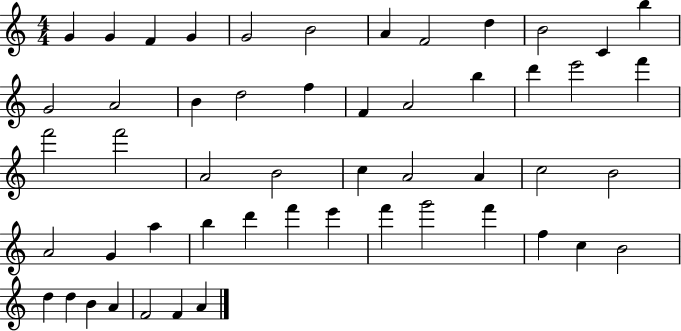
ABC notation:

X:1
T:
M:4/4
L:1/8
K:C
G2 G2 F2 G2 | G4 B4 | A2 F4 d2 | B4 C2 b2 |
G4 A4 | B2 d4 f2 | F2 A4 b2 | d'2 e'4 f'2 |
f'4 f'4 | A4 B4 | c2 A4 A2 | c4 B4 |
A4 G2 a2 | b2 d'2 f'2 e'2 | f'2 g'4 f'2 | f2 c2 B4 |
d2 d2 B2 A2 | F4 F2 A2 |]